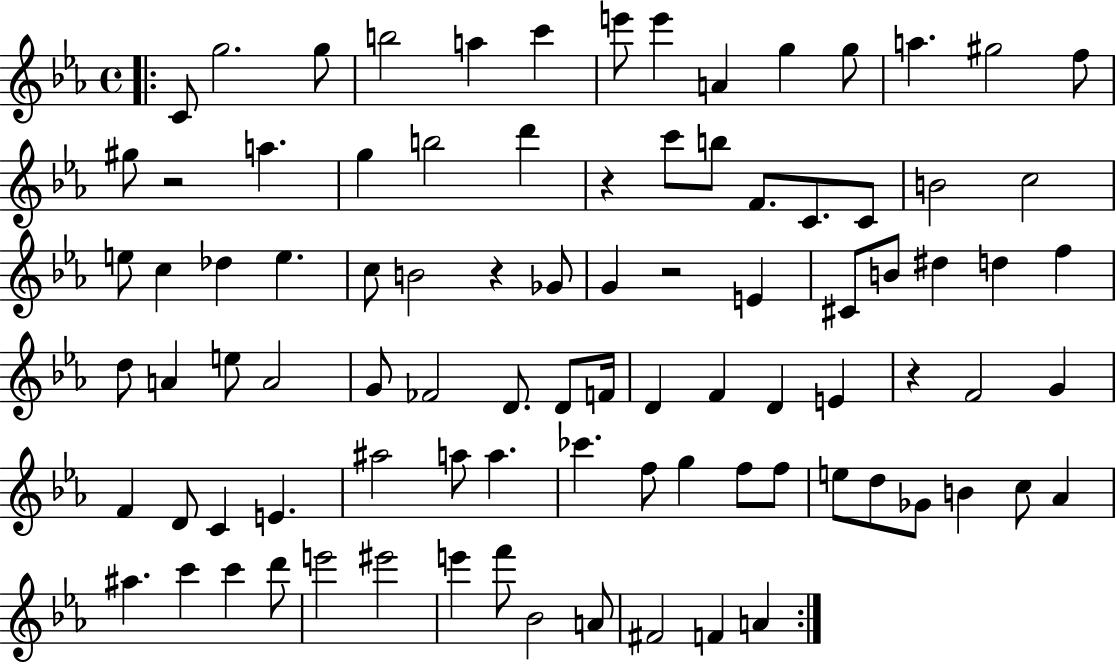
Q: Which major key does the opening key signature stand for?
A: Eb major